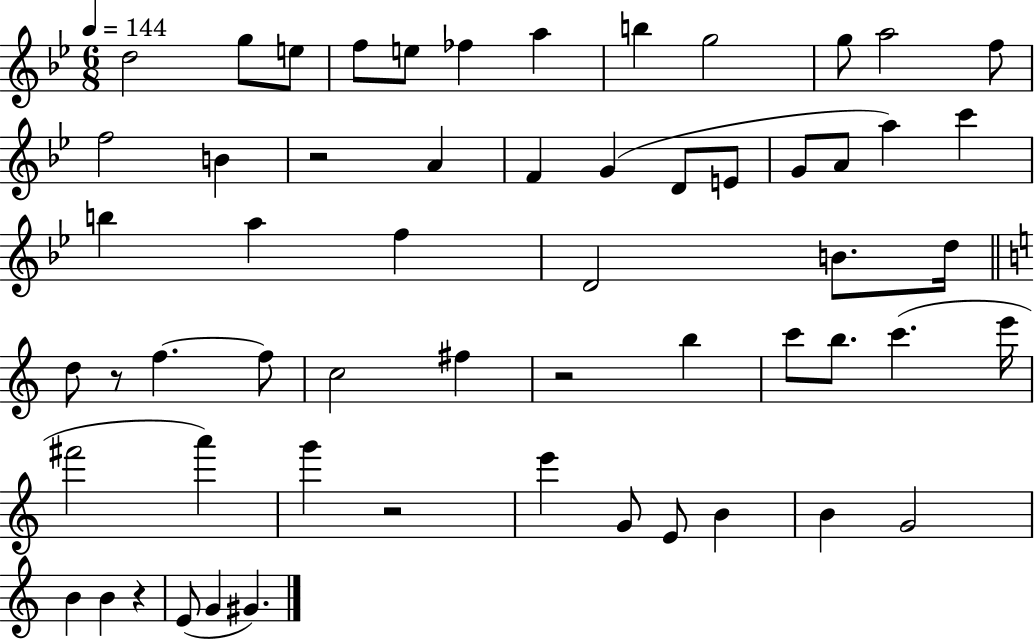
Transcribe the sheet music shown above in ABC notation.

X:1
T:
M:6/8
L:1/8
Q:1/4=144
K:Bb
d4 g =e | f =e _f2 a2 | =b2 g4 | g a4 f |
f4 =B2 | z4 A2 | F2 (G2 D =E | G A a2) c'2 |
=b2 a2 f2 | D4 =B3/2 d/2 ||
K:C
d z f3- f | c4 ^f2 | z4 b2 | c' b3/2 (c'3 e'/2 |
^f'4 a'2) | g'2 z4 | e'2 G E B2 | B2 G4 |
B2 B2 z2 | (E G2 ^G3) |]